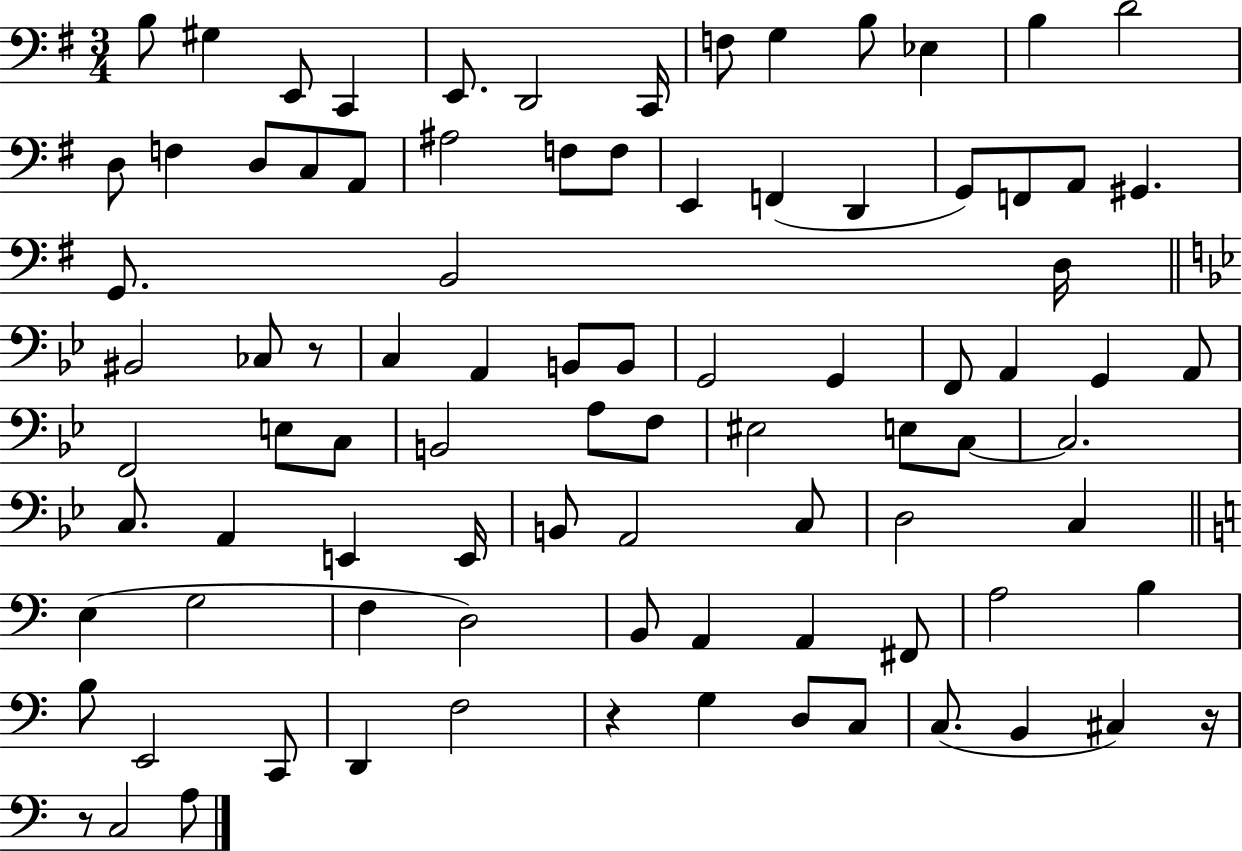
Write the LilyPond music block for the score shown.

{
  \clef bass
  \numericTimeSignature
  \time 3/4
  \key g \major
  b8 gis4 e,8 c,4 | e,8. d,2 c,16 | f8 g4 b8 ees4 | b4 d'2 | \break d8 f4 d8 c8 a,8 | ais2 f8 f8 | e,4 f,4( d,4 | g,8) f,8 a,8 gis,4. | \break g,8. b,2 d16 | \bar "||" \break \key bes \major bis,2 ces8 r8 | c4 a,4 b,8 b,8 | g,2 g,4 | f,8 a,4 g,4 a,8 | \break f,2 e8 c8 | b,2 a8 f8 | eis2 e8 c8~ | c2. | \break c8. a,4 e,4 e,16 | b,8 a,2 c8 | d2 c4 | \bar "||" \break \key c \major e4( g2 | f4 d2) | b,8 a,4 a,4 fis,8 | a2 b4 | \break b8 e,2 c,8 | d,4 f2 | r4 g4 d8 c8 | c8.( b,4 cis4) r16 | \break r8 c2 a8 | \bar "|."
}